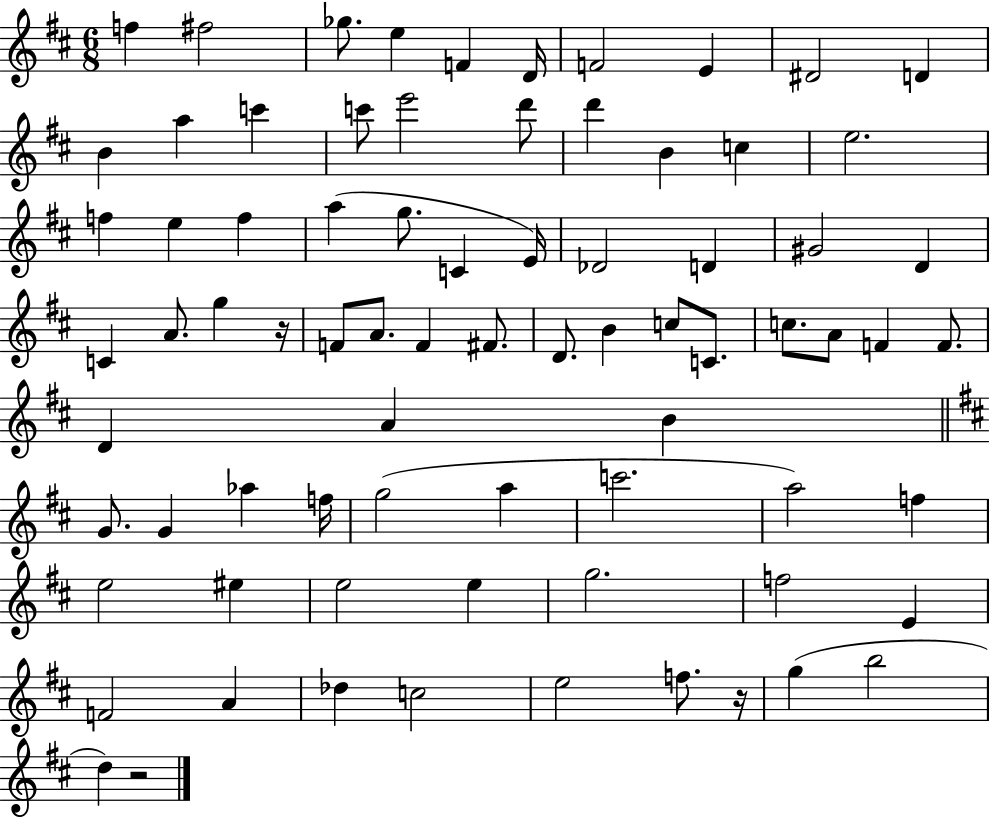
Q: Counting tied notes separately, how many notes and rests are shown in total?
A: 77